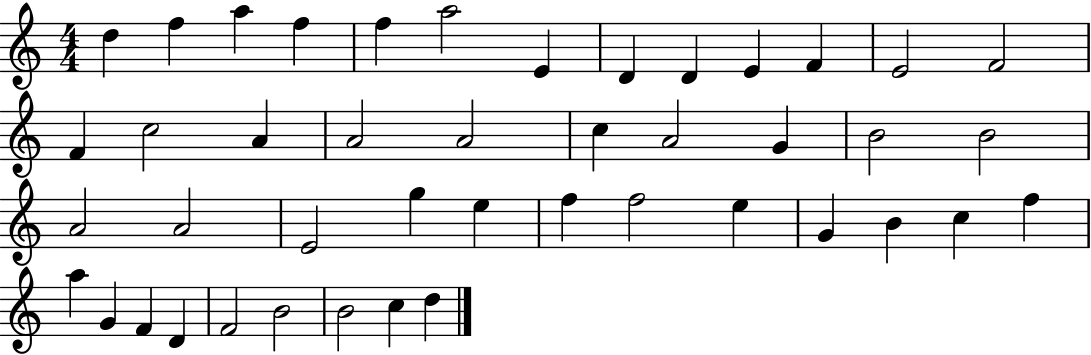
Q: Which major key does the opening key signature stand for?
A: C major